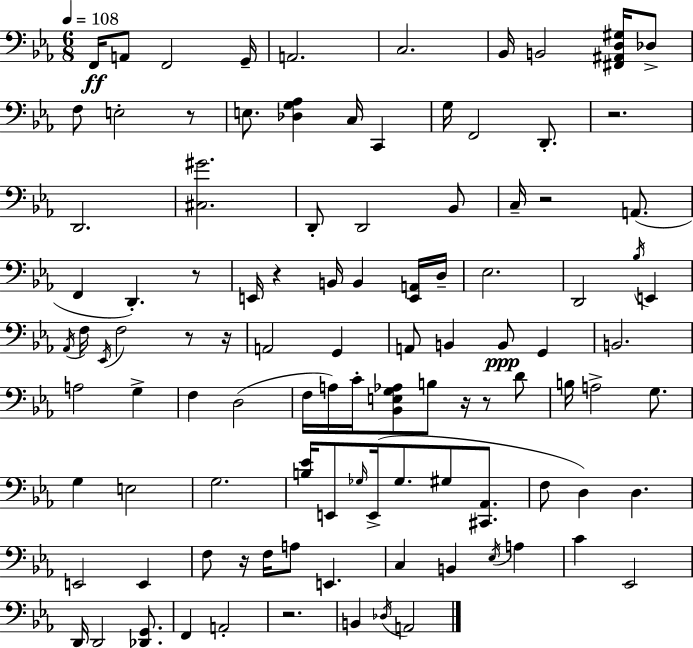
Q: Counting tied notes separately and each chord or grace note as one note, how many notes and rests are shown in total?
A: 105